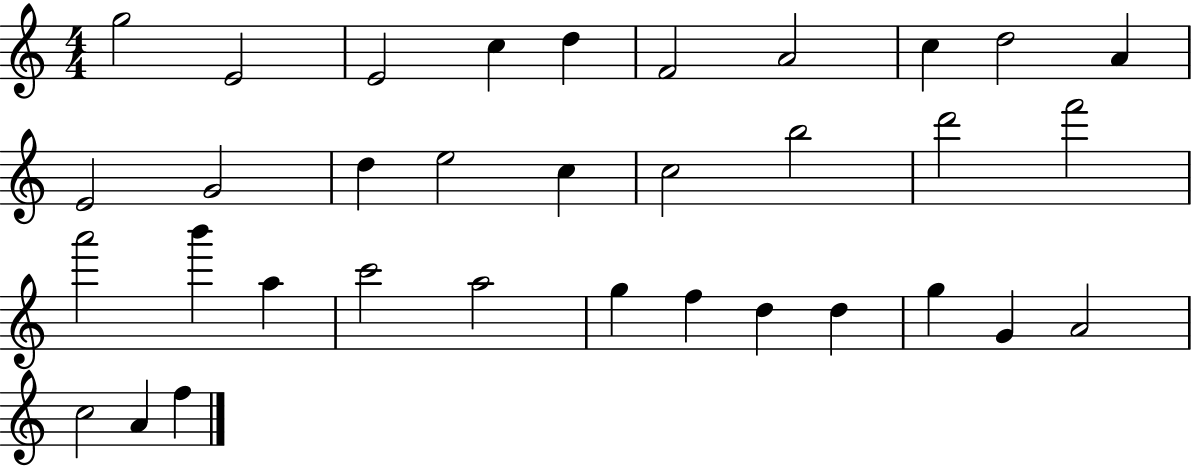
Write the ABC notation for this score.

X:1
T:
M:4/4
L:1/8
K:C
g4 E4 | E4 c2 d2 | F4 A4 | c2 d4 A2 |
E4 G4 | d2 e4 c2 | c4 b4 | d'4 f'4 |
a'4 b'2 a2 | c'4 a4 | g2 f2 d2 d2 | g2 G2 A4 |
c4 A2 f2 |]